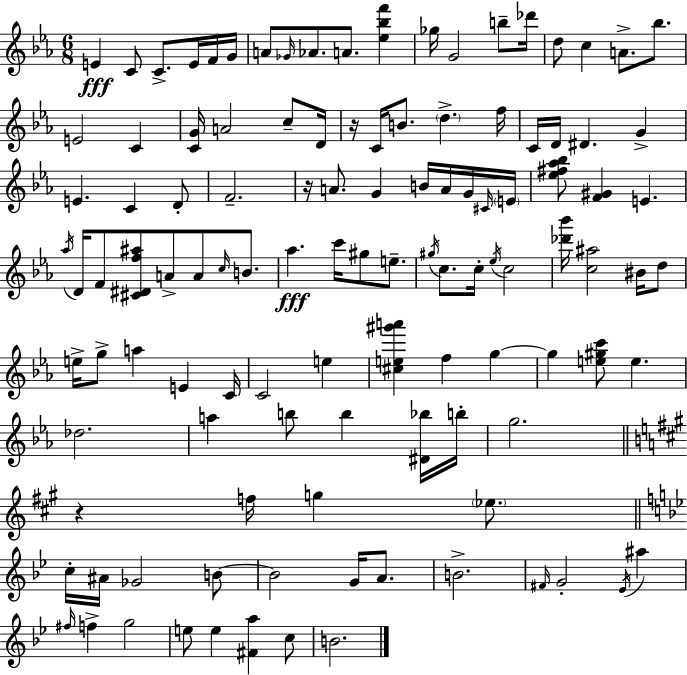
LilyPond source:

{
  \clef treble
  \numericTimeSignature
  \time 6/8
  \key c \minor
  e'4\fff c'8 c'8.-> e'16 f'16 g'16 | a'8 \grace { ges'16 } aes'8. a'8. <ees'' bes'' f'''>4 | ges''16 g'2 b''8-- des'''16 | d''8 c''4 a'8.-> bes''8. | \break e'2 c'4 | <c' g'>16 a'2 c''8-- d'16 | r16 c'16 b'8. \parenthesize d''4.-> f''16 | c'16 d'16 dis'4. g'4-> | \break e'4. c'4 d'8-. | f'2.-- | r16 a'8. g'4 b'16 a'16 g'16 \grace { cis'16 } \parenthesize e'16 | <ees'' fis'' aes'' bes''>8 <f' gis'>4 e'4. | \break \acciaccatura { aes''16 } d'16 f'8 <cis' dis' f'' ais''>8 a'8-> a'8 \grace { c''16 } b'8. | aes''4.\fff c'''16 gis''8 e''8.-- | \acciaccatura { gis''16 } c''8. c''16-. \acciaccatura { ees''16 } c''2 | <des''' bes'''>16 <c'' ais''>2 bis'16 d''8 | \break e''16-> g''8-> a''4 e'4 c'16 | c'2 e''4 | <cis'' e'' gis''' a'''>4 f''4 g''4~ | g''4 <e'' gis'' c'''>8 e''4. | \break des''2. | a''4 b''8 b''4 <dis' bes''>16 b''16-. | g''2. | \bar "||" \break \key a \major r4 f''16 g''4 \parenthesize ees''8. | \bar "||" \break \key bes \major c''16-. ais'16 ges'2 b'8~ | b'2 g'16 a'8. | b'2.-> | \grace { fis'16 } g'2-. \acciaccatura { ees'16 } ais''4 | \break \grace { fis''16 } f''4-> g''2 | e''8 e''4 <fis' a''>4 c''8 | b'2. | \bar "|."
}